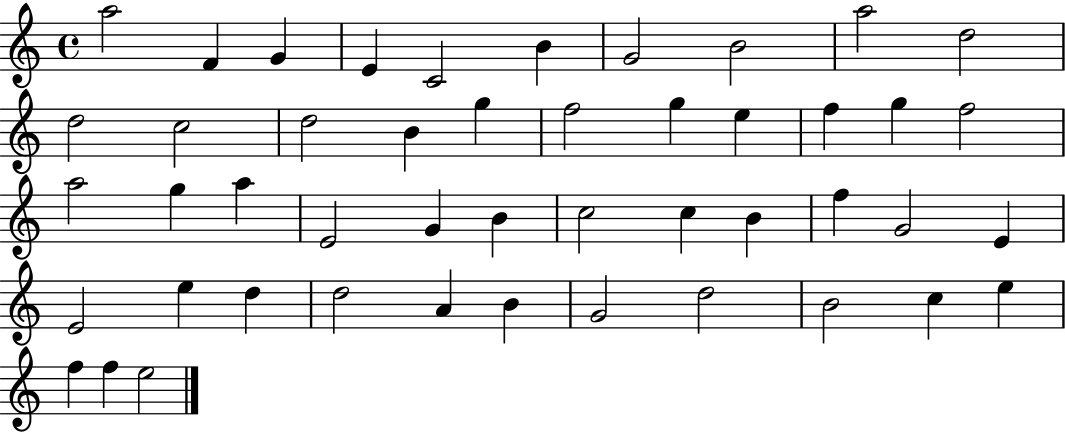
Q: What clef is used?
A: treble